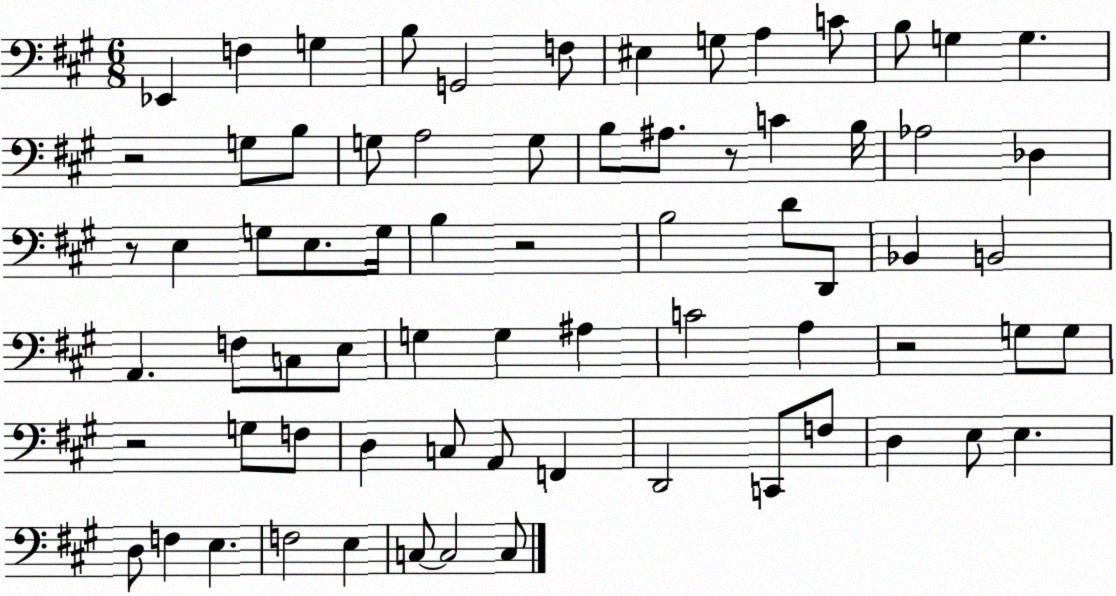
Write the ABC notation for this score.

X:1
T:
M:6/8
L:1/8
K:A clef=bass
_E,,2 =F,2 =G,2 | B, =G,,4 =F, | ^E,2 =G, A,2 =C | B, =G,2 =G,3 |
z4 =G, B, | =G, A,4 =G, | B, ^A,3/2 z =C2 B,/2 | _A,4 _D,2 |
z E,2 =G, E,3/2 =G,/2 | B,2 z4 | B,4 D D,, | _B,,2 =B,,4 |
A,,3 =F, =C, E, | =G,2 =G,2 ^A,2 | =C4 A,2 | z4 =G, =G, |
z4 =G, =F, | D,2 =C, A,, =F,,2 | D,,4 =C,, =F, | D,2 E, E,3 |
D, =F,2 E,3 | =F,4 E,2 | =C,- =C,4 =C, |]